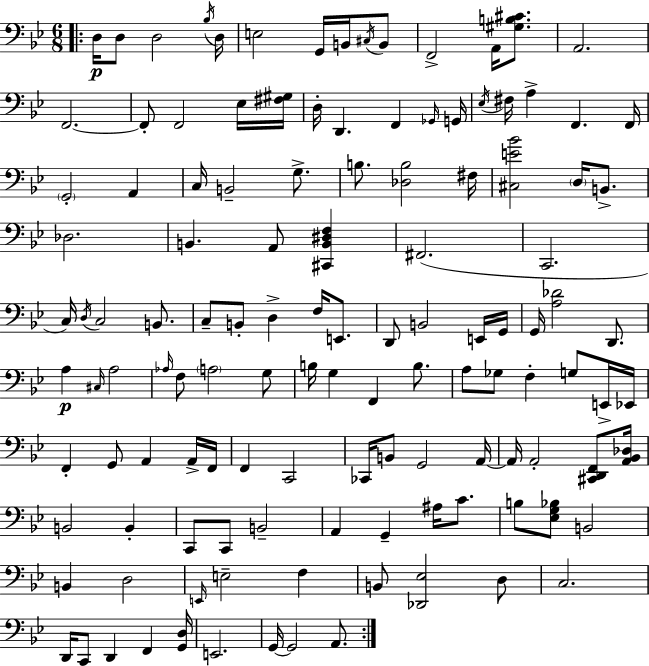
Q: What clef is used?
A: bass